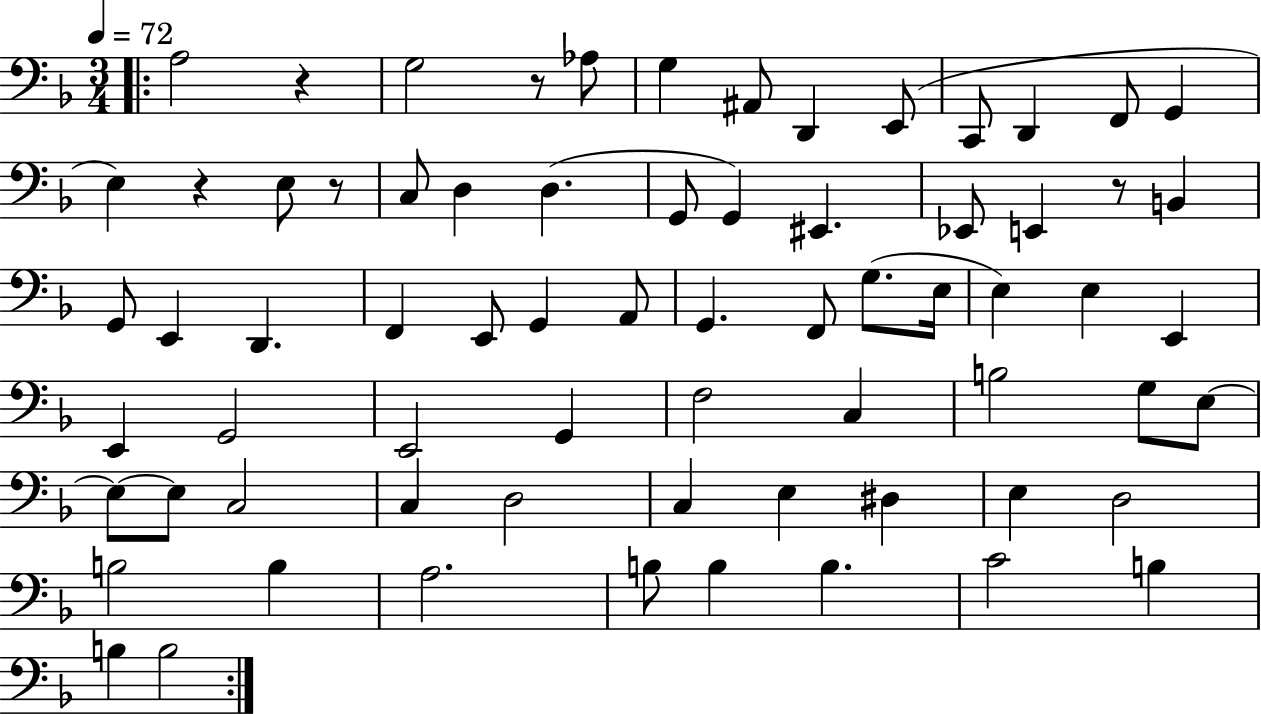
X:1
T:
M:3/4
L:1/8
Q:1/4=72
K:F clef=bass
|: A,4 z2 | G,4 z _A, | G,2 ^A,, D,,2 (E,, | C,, D,,2 F,, G,,2 |
E,2) z2 E, z | C, D,2 (D,3 | G,, G,,2) ^E,,3 | _E,, =E,,2 z =B,,2 |
G,, E,,2 D,,3 | F,,2 E,, G,,2 A,, | G,,3 F,, (G,3/2 E,/2 | E,2) E,2 E,,2 |
E,,2 G,,4 | E,,4 G,,2 | F,4 C,2 | =B,4 G, E,- |
E,- E, C,4 | C,2 D,4 | C,2 E,2 ^D,2 | E,2 D,4 |
=B,4 =B,2 | A,6 | =B, =B,2 =B,3 | C4 =B,2 |
=B,2 =B,4 :|